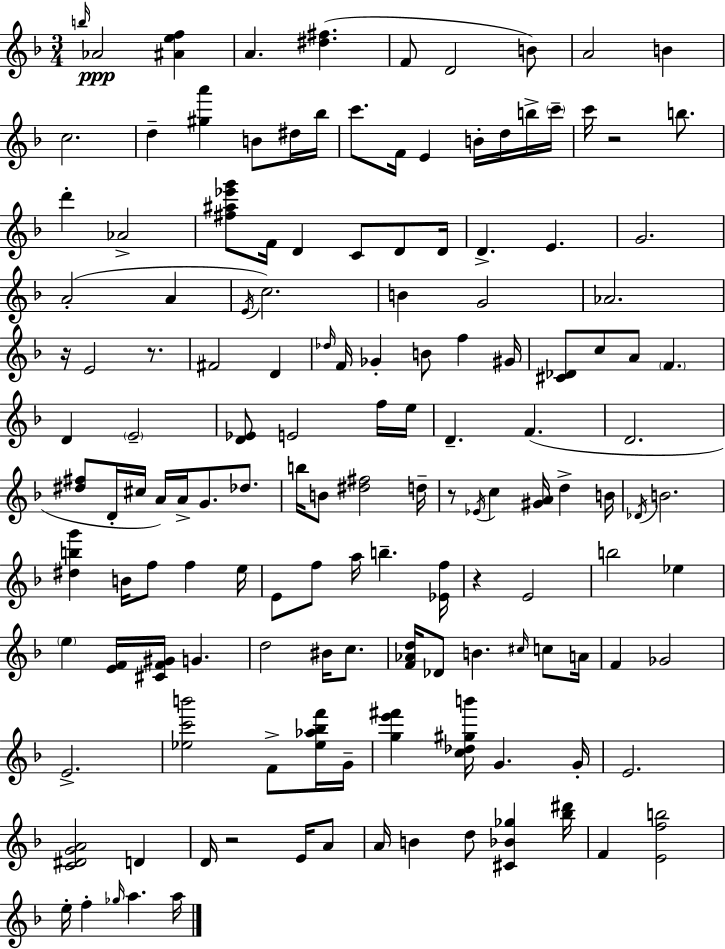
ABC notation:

X:1
T:
M:3/4
L:1/8
K:F
{=b/2} !ppp!_A4 [^Aef]2 | A3 ([^d^f]3 | F D4 =B) | A4 =B2 |
c6 | !tenuto!d2 [^ga']2 =B ^d/2 _b/2 | c'3/2 F/2 E2 .=B/2 d/2 !accent!=b/2 !tenuto!c'/2 | c'/2 z4 =b3/2 |
.d'2 !accent!_A4 | [^f^a_e'g'] =F/2 D2 C D D/2 | !accent!D3 E3 | G6 |
(.A4 A2 | {/E/2} c6) | =B2 G4 | _A6 |
z/2 E4 z3/2 | ^F4 D2 | {_d/2} F/2 ._G2 =B f2 ^G/2 | [^C_D] =c A F3 |
D2 !tenuto!E4 | [D_E] =E4 f/2 =e/2 | !tenuto!D3 (F3 | D6 |
[^d^f] .=D/2 ^c/2 A/2) !accent!A/2 G3/2 _d3/2 | =b/2 =B [^d^f]4 !tenuto!=d/2 | z {/_E/2} c2 [^GA]/2 !accent!d2 =B/2 | {/_D/2} =B6 |
[^d=bg']2 =B/2 f f2 e/2 | E f a/2 !tenuto!=b3 [_Ef]/2 | z2 E4 | =b4 _e2 |
e2 [EF]/2 [^CF^G]/2 =G3 | d4 ^B/2 c3/2 | [F_Ad]/2 _D =B3 {^c/2} =c =A/2 | F2 _G4 |
!accent!E6 | [_ec'=b']4 !accent!F [_e_a_bf']/2 !tenuto!G/2 | [ge'^f']2 [c_d^g=b']/2 =G3 .=G/2 | E6 |
[C^DGA]4 =D2 | D/2 z4 E/2 A | A/2 =B2 d [^C_B_g]2 [_b^d']/2 | F2 [Ef=b]4 |
.e/2 .f2 {_g/2} a3 a/2 |]